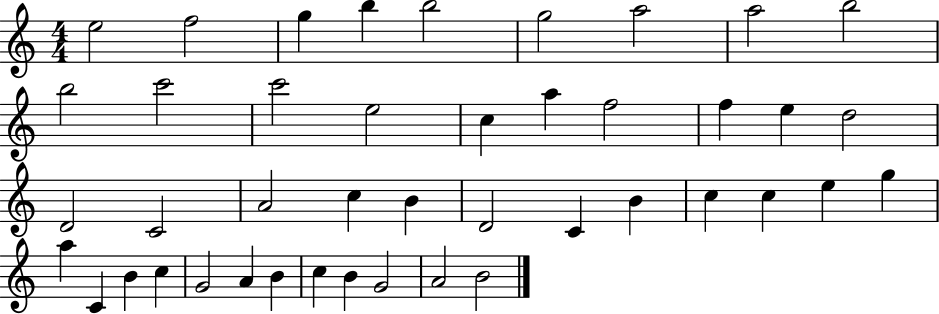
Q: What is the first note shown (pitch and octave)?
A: E5